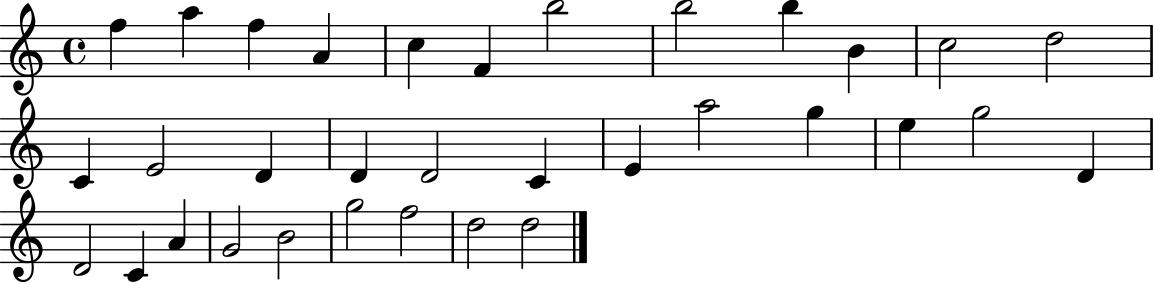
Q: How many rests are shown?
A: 0